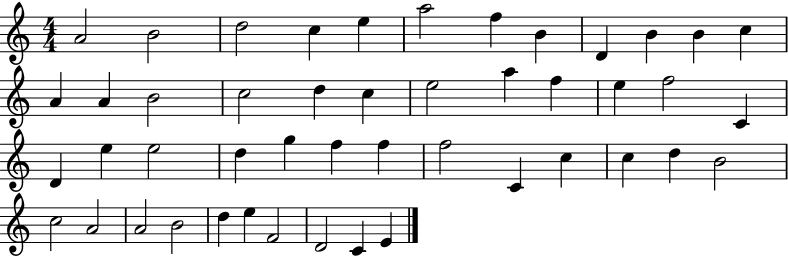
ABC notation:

X:1
T:
M:4/4
L:1/8
K:C
A4 B4 | d4 c2 e2 | a4 f2 B2 | D2 B2 B2 c2 |
A2 A2 B4 | c4 d2 c2 | e4 a2 f2 | e2 f4 C2 |
D2 e2 e4 | d2 g2 f2 f2 | f4 C2 c2 | c2 d2 B4 |
c4 A4 | A4 B4 | d2 e2 F4 | D4 C2 E2 |]